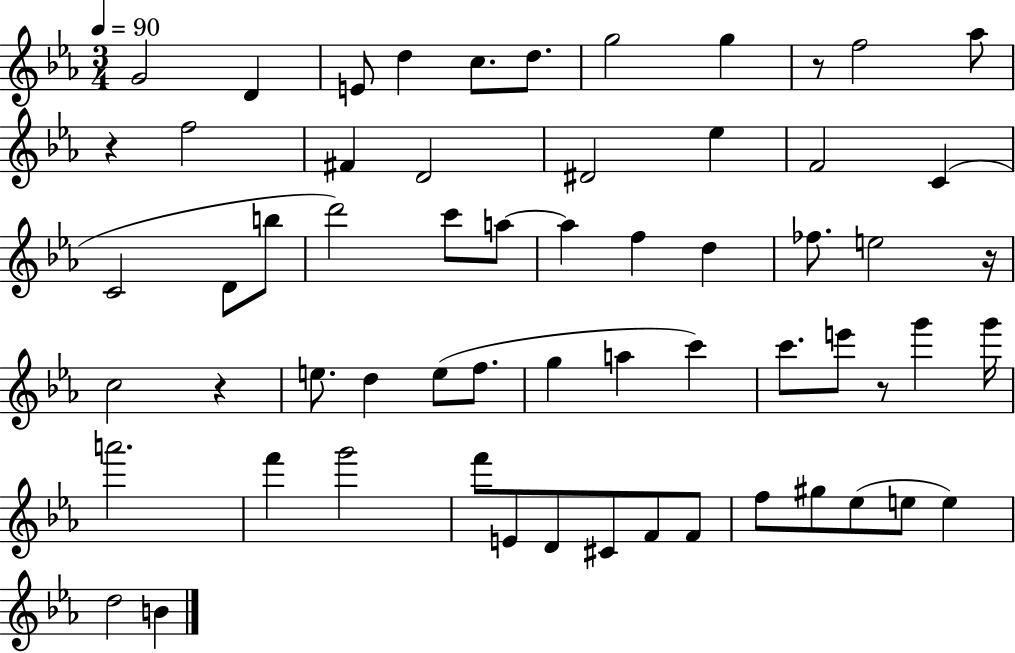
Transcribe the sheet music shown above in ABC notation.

X:1
T:
M:3/4
L:1/8
Q:1/4=90
K:Eb
G4 D2 | =E d2 c3/2 d3/2 | g4 g2 | z f4 a |
z2 f4 | ^F2 D4 | ^D4 e2 | F4 (C2 |
C4 D =b | d'4) c' =a- | =a2 f2 d2 | _f3/2 =e4 z/2 |
c4 z2 | =e3/2 d2 (=e f3/2 | g2 =a2 c'2) | c'3/2 =e' z g'2 g'/2 |
=a'6 | f'2 g'4 | f' =E D ^C F F | f ^g (e =e =e2) |
d4 =B2 |]